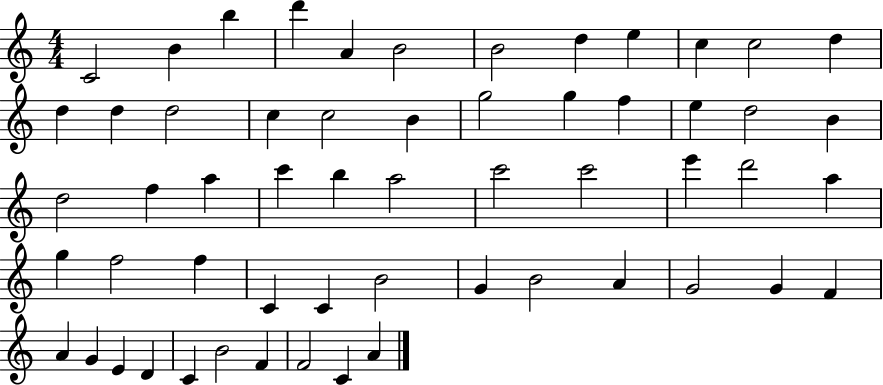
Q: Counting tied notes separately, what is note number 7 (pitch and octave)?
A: B4